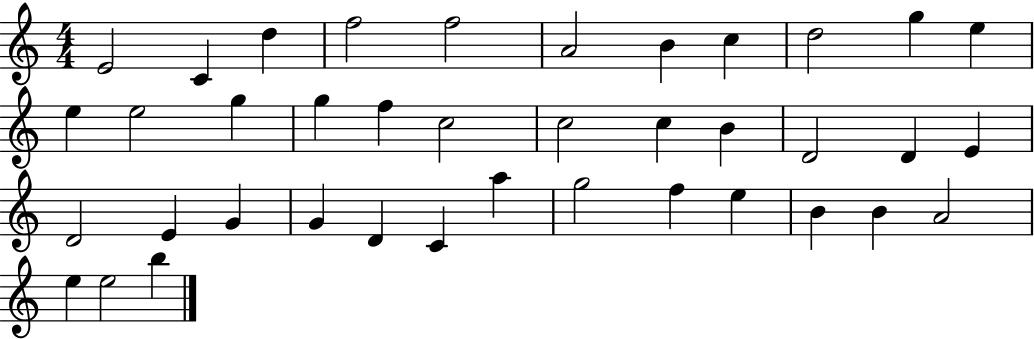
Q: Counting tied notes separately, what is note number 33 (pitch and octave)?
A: E5